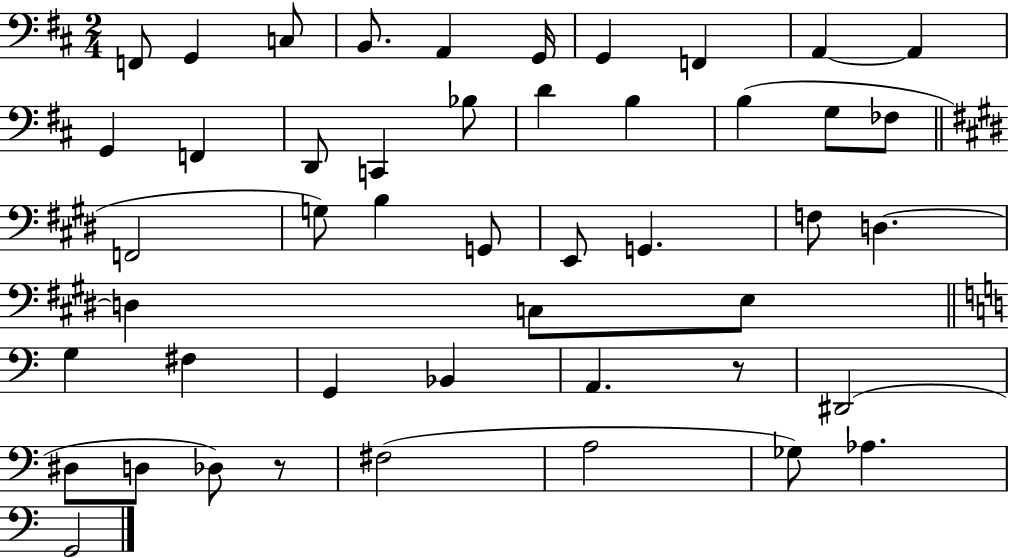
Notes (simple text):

F2/e G2/q C3/e B2/e. A2/q G2/s G2/q F2/q A2/q A2/q G2/q F2/q D2/e C2/q Bb3/e D4/q B3/q B3/q G3/e Fb3/e F2/h G3/e B3/q G2/e E2/e G2/q. F3/e D3/q. D3/q C3/e E3/e G3/q F#3/q G2/q Bb2/q A2/q. R/e D#2/h D#3/e D3/e Db3/e R/e F#3/h A3/h Gb3/e Ab3/q. G2/h